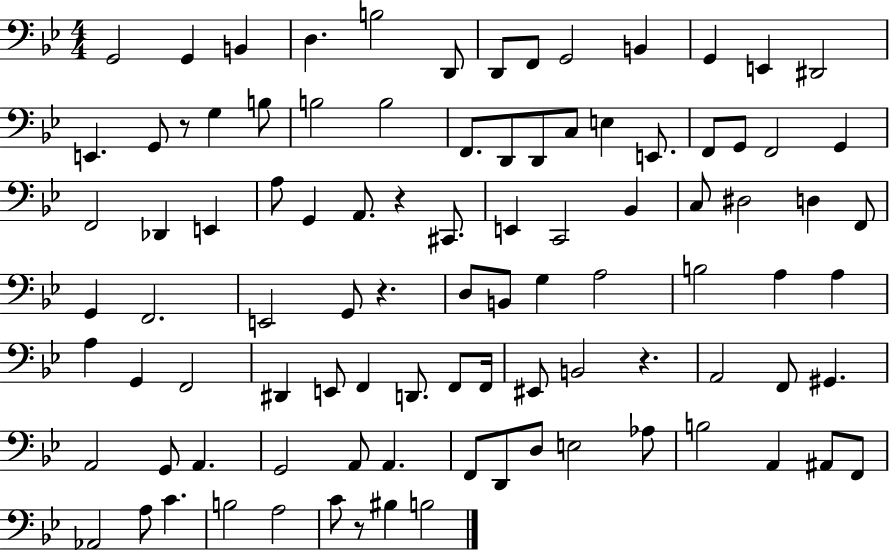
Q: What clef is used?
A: bass